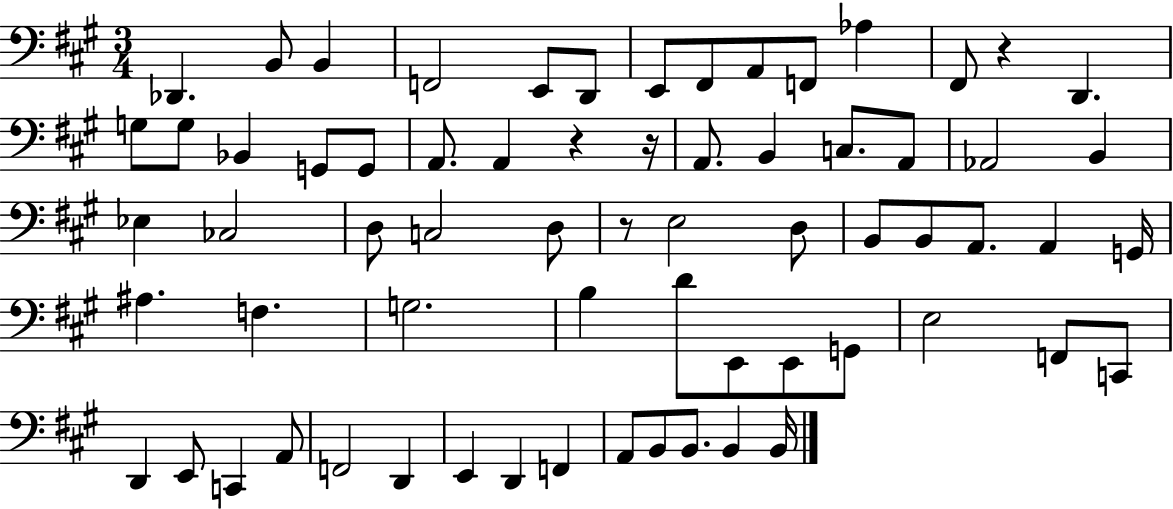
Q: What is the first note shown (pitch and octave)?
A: Db2